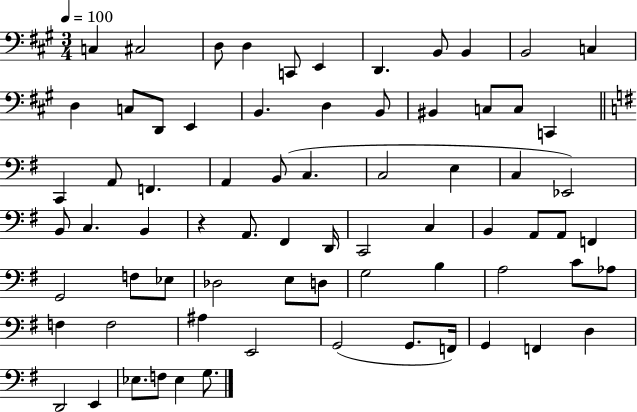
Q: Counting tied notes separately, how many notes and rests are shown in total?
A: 72